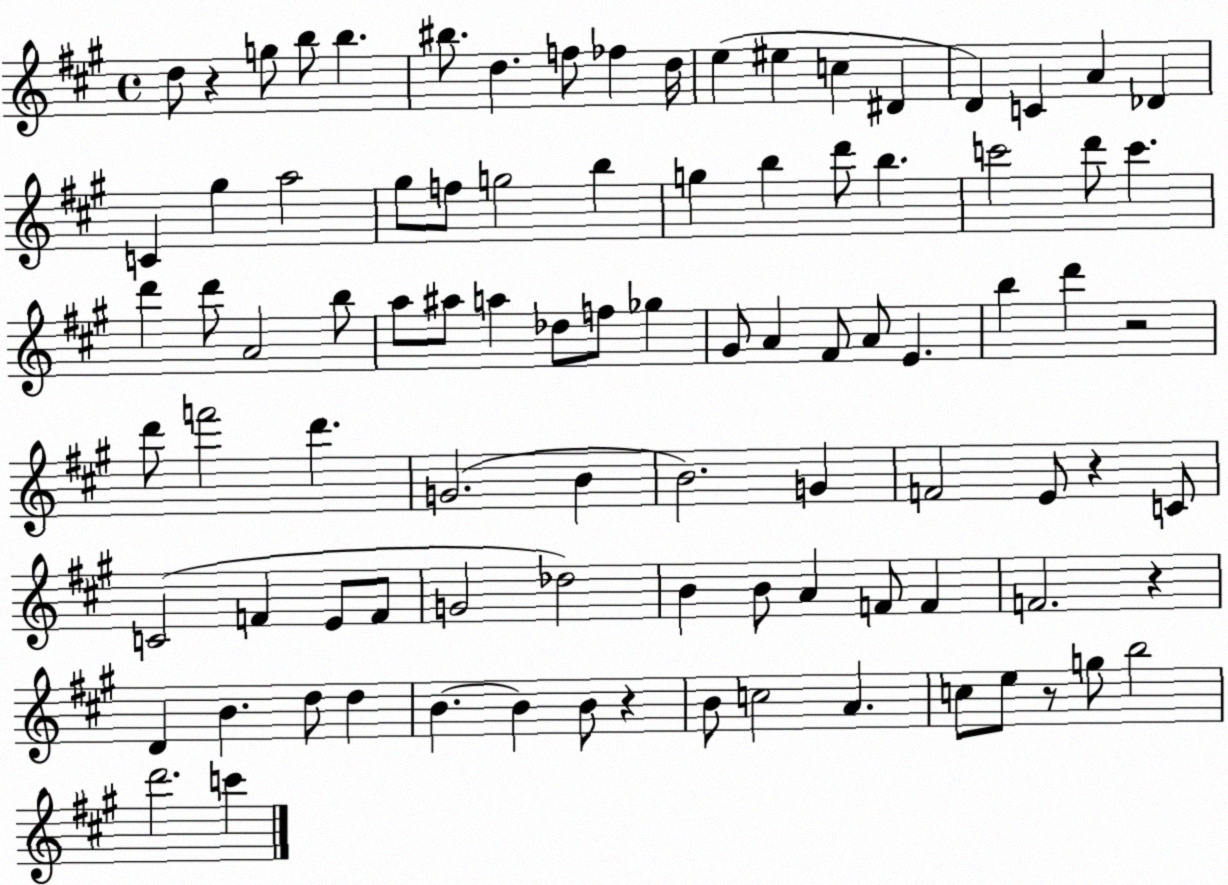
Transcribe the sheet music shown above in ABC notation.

X:1
T:
M:C
L:1/8
K:A
d z2 =g b b3 | ^b3/2 d3 =f _f2 d/2 | (e2 ^e2 =c2 ^D2 | D2) =C2 A2 _D2 |
=C2 g2 a4 | g =f =g4 b2 | =g2 b2 d' b3 | =c'4 d' =c'3 |
d'2 d' A4 b | a ^a =a2 _d =f _g2 | G A2 F A E3 | b2 d'2 z4 |
d' =f'4 d'3 | (=G6 B2 | B6) =G2 | =F4 E z2 =C |
(=C4 =F2 E =F | =G4 _d4) | B2 B A2 =F =F2 | =F6 z2 |
D2 B3 d d2 | B3- B2 B z2 | B =c4 A3 | =c e z =g b4 |
d'6 =c'2 |]